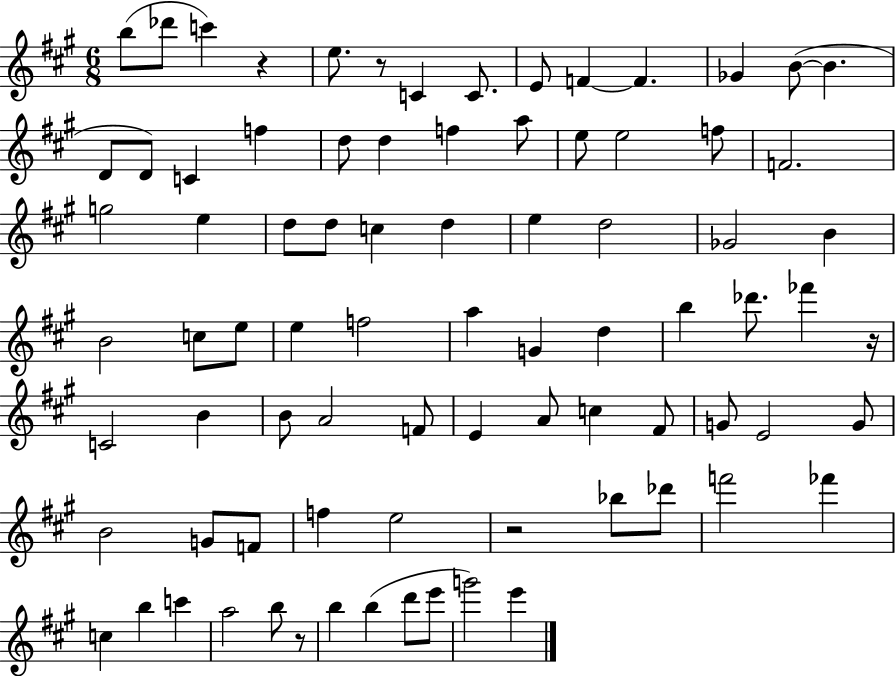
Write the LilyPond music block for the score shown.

{
  \clef treble
  \numericTimeSignature
  \time 6/8
  \key a \major
  b''8( des'''8 c'''4) r4 | e''8. r8 c'4 c'8. | e'8 f'4~ f'4. | ges'4 b'8~( b'4. | \break d'8 d'8) c'4 f''4 | d''8 d''4 f''4 a''8 | e''8 e''2 f''8 | f'2. | \break g''2 e''4 | d''8 d''8 c''4 d''4 | e''4 d''2 | ges'2 b'4 | \break b'2 c''8 e''8 | e''4 f''2 | a''4 g'4 d''4 | b''4 des'''8. fes'''4 r16 | \break c'2 b'4 | b'8 a'2 f'8 | e'4 a'8 c''4 fis'8 | g'8 e'2 g'8 | \break b'2 g'8 f'8 | f''4 e''2 | r2 bes''8 des'''8 | f'''2 fes'''4 | \break c''4 b''4 c'''4 | a''2 b''8 r8 | b''4 b''4( d'''8 e'''8 | g'''2) e'''4 | \break \bar "|."
}